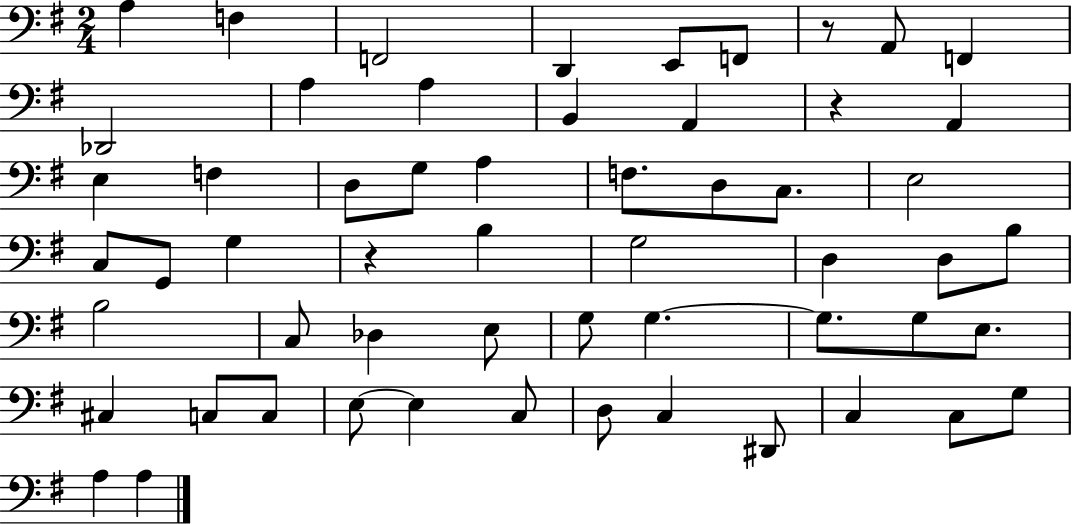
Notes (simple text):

A3/q F3/q F2/h D2/q E2/e F2/e R/e A2/e F2/q Db2/h A3/q A3/q B2/q A2/q R/q A2/q E3/q F3/q D3/e G3/e A3/q F3/e. D3/e C3/e. E3/h C3/e G2/e G3/q R/q B3/q G3/h D3/q D3/e B3/e B3/h C3/e Db3/q E3/e G3/e G3/q. G3/e. G3/e E3/e. C#3/q C3/e C3/e E3/e E3/q C3/e D3/e C3/q D#2/e C3/q C3/e G3/e A3/q A3/q